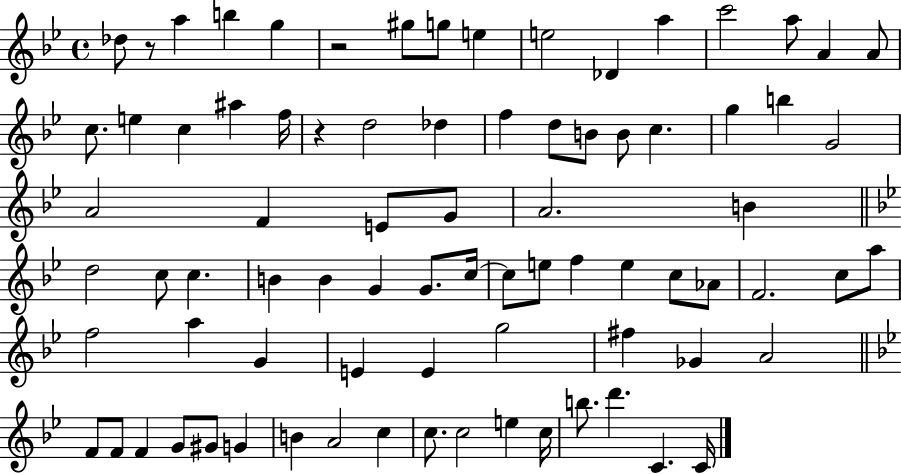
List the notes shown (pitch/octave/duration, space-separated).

Db5/e R/e A5/q B5/q G5/q R/h G#5/e G5/e E5/q E5/h Db4/q A5/q C6/h A5/e A4/q A4/e C5/e. E5/q C5/q A#5/q F5/s R/q D5/h Db5/q F5/q D5/e B4/e B4/e C5/q. G5/q B5/q G4/h A4/h F4/q E4/e G4/e A4/h. B4/q D5/h C5/e C5/q. B4/q B4/q G4/q G4/e. C5/s C5/e E5/e F5/q E5/q C5/e Ab4/e F4/h. C5/e A5/e F5/h A5/q G4/q E4/q E4/q G5/h F#5/q Gb4/q A4/h F4/e F4/e F4/q G4/e G#4/e G4/q B4/q A4/h C5/q C5/e. C5/h E5/q C5/s B5/e. D6/q. C4/q. C4/s